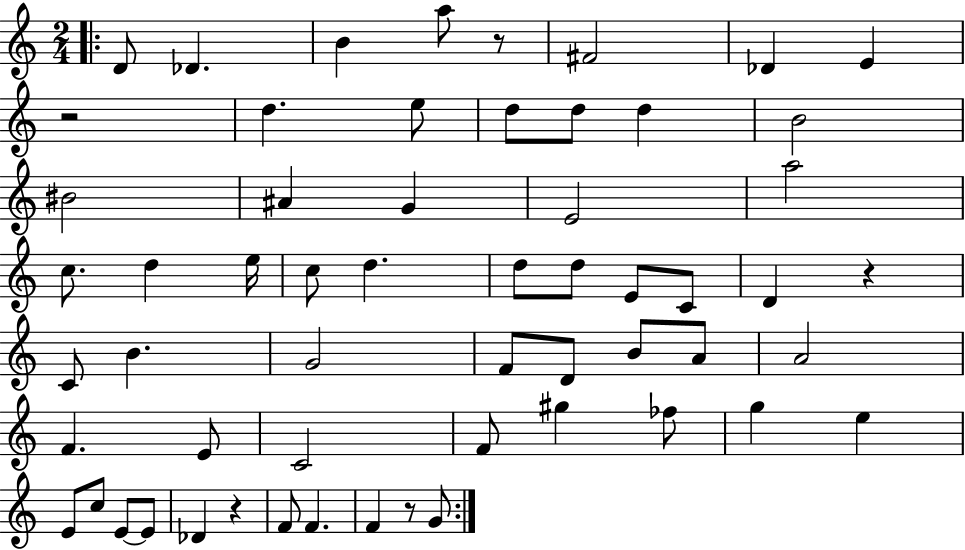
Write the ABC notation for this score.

X:1
T:
M:2/4
L:1/8
K:C
|: D _D3 | B2 a z | ^F4 | _D2 E2 |
z4 | d3 e | d d d2 | B4 |
^B4 | ^A2 G2 | E4 | a4 |
c3/2 d2 e/2 | c d3 | d d E C | D2 z2 |
C B3 | G4 | F D B A | A4 |
F3 E | C4 | F ^g2 _f | g2 e2 |
E c E- E | _D2 z2 | F F3 | F2 z G :|